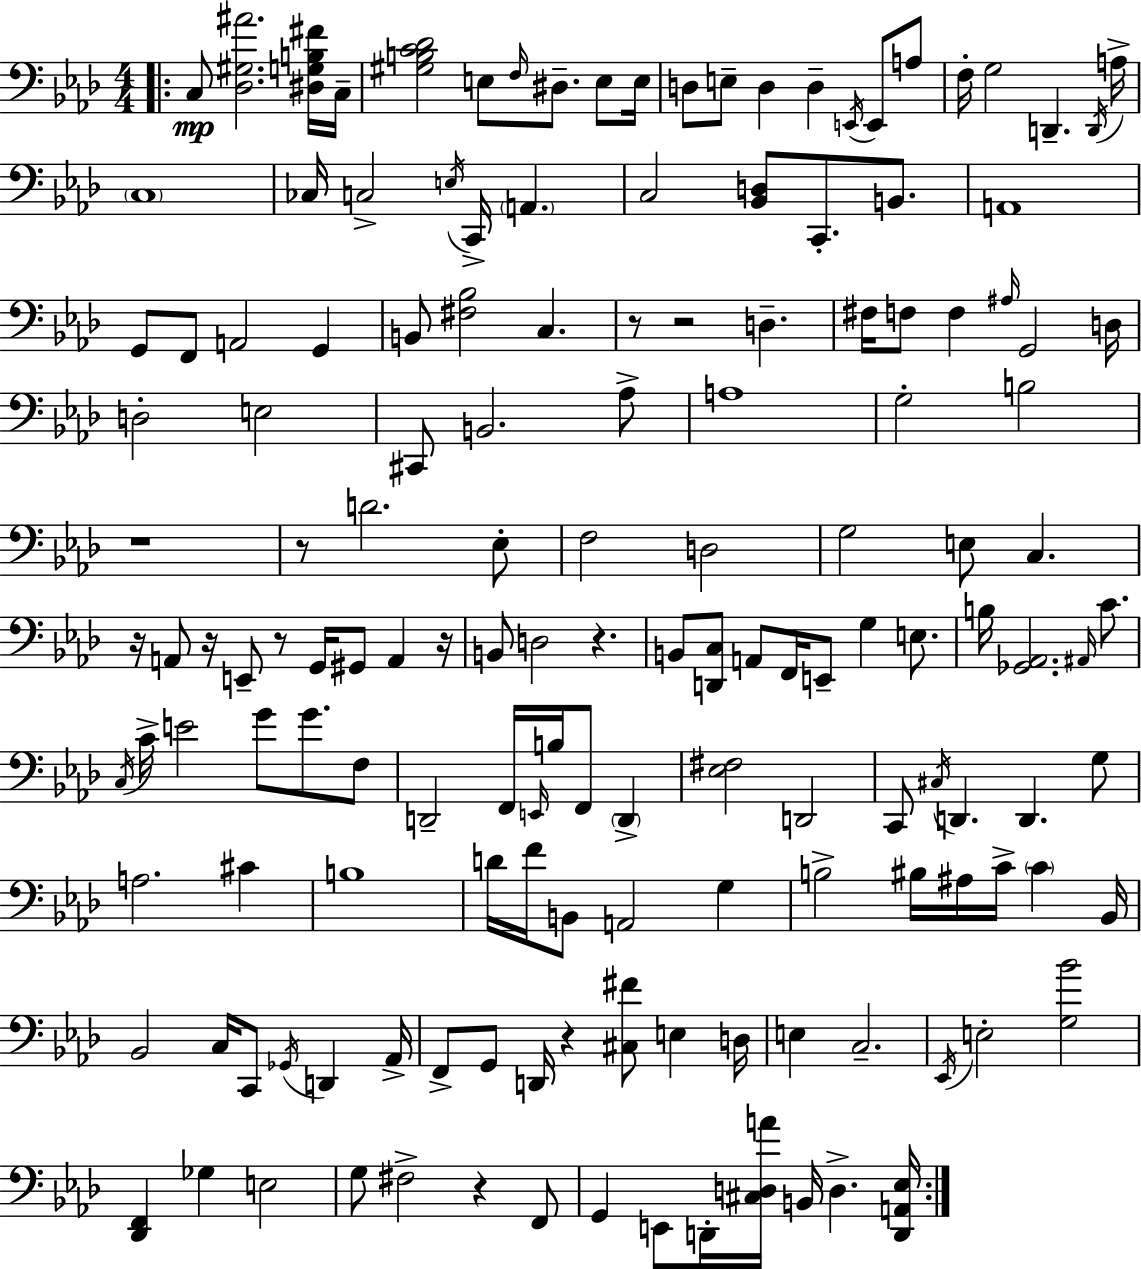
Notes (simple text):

C3/e [Db3,G#3,A#4]/h. [D#3,G3,B3,F#4]/s C3/s [G#3,B3,C4,Db4]/h E3/e {F3/s} D#3/e. E3/e E3/s D3/e E3/e D3/q D3/q {E2/s} E2/e A3/e F3/s G3/h D2/q. {D2/s} A3/s C3/w Cb3/s C3/h {E3/s} C2/s A2/q. C3/h [Bb2,D3]/e C2/e. B2/e. A2/w G2/e F2/e A2/h G2/q B2/e [F#3,Bb3]/h C3/q. R/e R/h D3/q. F#3/s F3/e F3/q {A#3/s} G2/h D3/s D3/h E3/h C#2/e B2/h. Ab3/e A3/w G3/h B3/h R/w R/e D4/h. Eb3/e F3/h D3/h G3/h E3/e C3/q. R/s A2/e R/s E2/e R/e G2/s G#2/e A2/q R/s B2/e D3/h R/q. B2/e [D2,C3]/e A2/e F2/s E2/e G3/q E3/e. B3/s [Gb2,Ab2]/h. {A#2/s} C4/e. {C3/s} C4/s E4/h G4/e G4/e. F3/e D2/h F2/s {E2/s} B3/s F2/e D2/q [Eb3,F#3]/h D2/h C2/e {C#3/s} D2/q. D2/q. G3/e A3/h. C#4/q B3/w D4/s F4/s B2/e A2/h G3/q B3/h B#3/s A#3/s C4/s C4/q Bb2/s Bb2/h C3/s C2/e {Gb2/s} D2/q Ab2/s F2/e G2/e D2/s R/q [C#3,F#4]/e E3/q D3/s E3/q C3/h. {Eb2/s} E3/h [G3,Bb4]/h [Db2,F2]/q Gb3/q E3/h G3/e F#3/h R/q F2/e G2/q E2/e D2/s [C#3,D3,A4]/s B2/s D3/q. [D2,A2,Eb3]/s